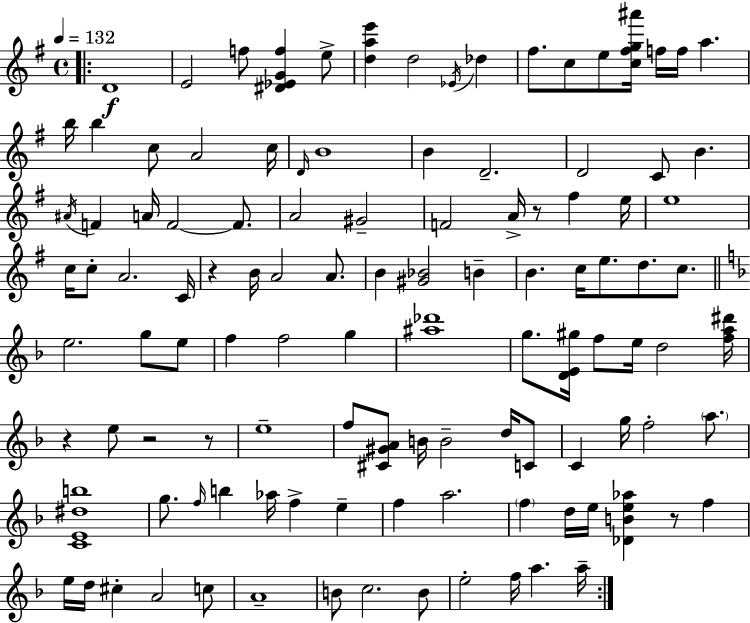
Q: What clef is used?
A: treble